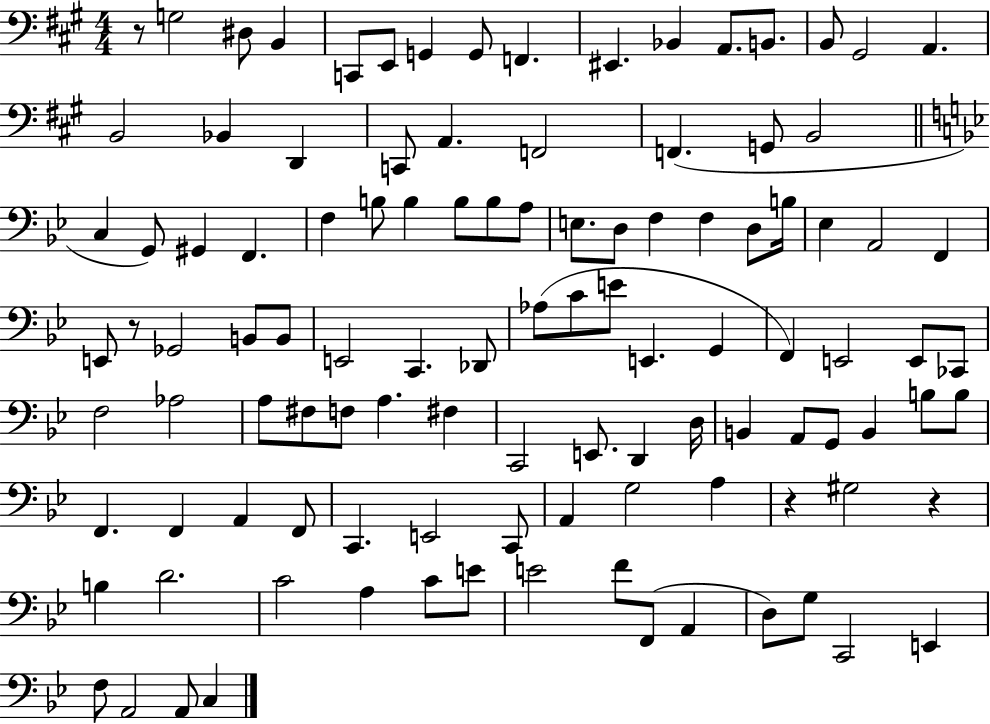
{
  \clef bass
  \numericTimeSignature
  \time 4/4
  \key a \major
  r8 g2 dis8 b,4 | c,8 e,8 g,4 g,8 f,4. | eis,4. bes,4 a,8. b,8. | b,8 gis,2 a,4. | \break b,2 bes,4 d,4 | c,8 a,4. f,2 | f,4.( g,8 b,2 | \bar "||" \break \key bes \major c4 g,8) gis,4 f,4. | f4 b8 b4 b8 b8 a8 | e8. d8 f4 f4 d8 b16 | ees4 a,2 f,4 | \break e,8 r8 ges,2 b,8 b,8 | e,2 c,4. des,8 | aes8( c'8 e'8 e,4. g,4 | f,4) e,2 e,8 ces,8 | \break f2 aes2 | a8 fis8 f8 a4. fis4 | c,2 e,8. d,4 d16 | b,4 a,8 g,8 b,4 b8 b8 | \break f,4. f,4 a,4 f,8 | c,4. e,2 c,8 | a,4 g2 a4 | r4 gis2 r4 | \break b4 d'2. | c'2 a4 c'8 e'8 | e'2 f'8 f,8( a,4 | d8) g8 c,2 e,4 | \break f8 a,2 a,8 c4 | \bar "|."
}